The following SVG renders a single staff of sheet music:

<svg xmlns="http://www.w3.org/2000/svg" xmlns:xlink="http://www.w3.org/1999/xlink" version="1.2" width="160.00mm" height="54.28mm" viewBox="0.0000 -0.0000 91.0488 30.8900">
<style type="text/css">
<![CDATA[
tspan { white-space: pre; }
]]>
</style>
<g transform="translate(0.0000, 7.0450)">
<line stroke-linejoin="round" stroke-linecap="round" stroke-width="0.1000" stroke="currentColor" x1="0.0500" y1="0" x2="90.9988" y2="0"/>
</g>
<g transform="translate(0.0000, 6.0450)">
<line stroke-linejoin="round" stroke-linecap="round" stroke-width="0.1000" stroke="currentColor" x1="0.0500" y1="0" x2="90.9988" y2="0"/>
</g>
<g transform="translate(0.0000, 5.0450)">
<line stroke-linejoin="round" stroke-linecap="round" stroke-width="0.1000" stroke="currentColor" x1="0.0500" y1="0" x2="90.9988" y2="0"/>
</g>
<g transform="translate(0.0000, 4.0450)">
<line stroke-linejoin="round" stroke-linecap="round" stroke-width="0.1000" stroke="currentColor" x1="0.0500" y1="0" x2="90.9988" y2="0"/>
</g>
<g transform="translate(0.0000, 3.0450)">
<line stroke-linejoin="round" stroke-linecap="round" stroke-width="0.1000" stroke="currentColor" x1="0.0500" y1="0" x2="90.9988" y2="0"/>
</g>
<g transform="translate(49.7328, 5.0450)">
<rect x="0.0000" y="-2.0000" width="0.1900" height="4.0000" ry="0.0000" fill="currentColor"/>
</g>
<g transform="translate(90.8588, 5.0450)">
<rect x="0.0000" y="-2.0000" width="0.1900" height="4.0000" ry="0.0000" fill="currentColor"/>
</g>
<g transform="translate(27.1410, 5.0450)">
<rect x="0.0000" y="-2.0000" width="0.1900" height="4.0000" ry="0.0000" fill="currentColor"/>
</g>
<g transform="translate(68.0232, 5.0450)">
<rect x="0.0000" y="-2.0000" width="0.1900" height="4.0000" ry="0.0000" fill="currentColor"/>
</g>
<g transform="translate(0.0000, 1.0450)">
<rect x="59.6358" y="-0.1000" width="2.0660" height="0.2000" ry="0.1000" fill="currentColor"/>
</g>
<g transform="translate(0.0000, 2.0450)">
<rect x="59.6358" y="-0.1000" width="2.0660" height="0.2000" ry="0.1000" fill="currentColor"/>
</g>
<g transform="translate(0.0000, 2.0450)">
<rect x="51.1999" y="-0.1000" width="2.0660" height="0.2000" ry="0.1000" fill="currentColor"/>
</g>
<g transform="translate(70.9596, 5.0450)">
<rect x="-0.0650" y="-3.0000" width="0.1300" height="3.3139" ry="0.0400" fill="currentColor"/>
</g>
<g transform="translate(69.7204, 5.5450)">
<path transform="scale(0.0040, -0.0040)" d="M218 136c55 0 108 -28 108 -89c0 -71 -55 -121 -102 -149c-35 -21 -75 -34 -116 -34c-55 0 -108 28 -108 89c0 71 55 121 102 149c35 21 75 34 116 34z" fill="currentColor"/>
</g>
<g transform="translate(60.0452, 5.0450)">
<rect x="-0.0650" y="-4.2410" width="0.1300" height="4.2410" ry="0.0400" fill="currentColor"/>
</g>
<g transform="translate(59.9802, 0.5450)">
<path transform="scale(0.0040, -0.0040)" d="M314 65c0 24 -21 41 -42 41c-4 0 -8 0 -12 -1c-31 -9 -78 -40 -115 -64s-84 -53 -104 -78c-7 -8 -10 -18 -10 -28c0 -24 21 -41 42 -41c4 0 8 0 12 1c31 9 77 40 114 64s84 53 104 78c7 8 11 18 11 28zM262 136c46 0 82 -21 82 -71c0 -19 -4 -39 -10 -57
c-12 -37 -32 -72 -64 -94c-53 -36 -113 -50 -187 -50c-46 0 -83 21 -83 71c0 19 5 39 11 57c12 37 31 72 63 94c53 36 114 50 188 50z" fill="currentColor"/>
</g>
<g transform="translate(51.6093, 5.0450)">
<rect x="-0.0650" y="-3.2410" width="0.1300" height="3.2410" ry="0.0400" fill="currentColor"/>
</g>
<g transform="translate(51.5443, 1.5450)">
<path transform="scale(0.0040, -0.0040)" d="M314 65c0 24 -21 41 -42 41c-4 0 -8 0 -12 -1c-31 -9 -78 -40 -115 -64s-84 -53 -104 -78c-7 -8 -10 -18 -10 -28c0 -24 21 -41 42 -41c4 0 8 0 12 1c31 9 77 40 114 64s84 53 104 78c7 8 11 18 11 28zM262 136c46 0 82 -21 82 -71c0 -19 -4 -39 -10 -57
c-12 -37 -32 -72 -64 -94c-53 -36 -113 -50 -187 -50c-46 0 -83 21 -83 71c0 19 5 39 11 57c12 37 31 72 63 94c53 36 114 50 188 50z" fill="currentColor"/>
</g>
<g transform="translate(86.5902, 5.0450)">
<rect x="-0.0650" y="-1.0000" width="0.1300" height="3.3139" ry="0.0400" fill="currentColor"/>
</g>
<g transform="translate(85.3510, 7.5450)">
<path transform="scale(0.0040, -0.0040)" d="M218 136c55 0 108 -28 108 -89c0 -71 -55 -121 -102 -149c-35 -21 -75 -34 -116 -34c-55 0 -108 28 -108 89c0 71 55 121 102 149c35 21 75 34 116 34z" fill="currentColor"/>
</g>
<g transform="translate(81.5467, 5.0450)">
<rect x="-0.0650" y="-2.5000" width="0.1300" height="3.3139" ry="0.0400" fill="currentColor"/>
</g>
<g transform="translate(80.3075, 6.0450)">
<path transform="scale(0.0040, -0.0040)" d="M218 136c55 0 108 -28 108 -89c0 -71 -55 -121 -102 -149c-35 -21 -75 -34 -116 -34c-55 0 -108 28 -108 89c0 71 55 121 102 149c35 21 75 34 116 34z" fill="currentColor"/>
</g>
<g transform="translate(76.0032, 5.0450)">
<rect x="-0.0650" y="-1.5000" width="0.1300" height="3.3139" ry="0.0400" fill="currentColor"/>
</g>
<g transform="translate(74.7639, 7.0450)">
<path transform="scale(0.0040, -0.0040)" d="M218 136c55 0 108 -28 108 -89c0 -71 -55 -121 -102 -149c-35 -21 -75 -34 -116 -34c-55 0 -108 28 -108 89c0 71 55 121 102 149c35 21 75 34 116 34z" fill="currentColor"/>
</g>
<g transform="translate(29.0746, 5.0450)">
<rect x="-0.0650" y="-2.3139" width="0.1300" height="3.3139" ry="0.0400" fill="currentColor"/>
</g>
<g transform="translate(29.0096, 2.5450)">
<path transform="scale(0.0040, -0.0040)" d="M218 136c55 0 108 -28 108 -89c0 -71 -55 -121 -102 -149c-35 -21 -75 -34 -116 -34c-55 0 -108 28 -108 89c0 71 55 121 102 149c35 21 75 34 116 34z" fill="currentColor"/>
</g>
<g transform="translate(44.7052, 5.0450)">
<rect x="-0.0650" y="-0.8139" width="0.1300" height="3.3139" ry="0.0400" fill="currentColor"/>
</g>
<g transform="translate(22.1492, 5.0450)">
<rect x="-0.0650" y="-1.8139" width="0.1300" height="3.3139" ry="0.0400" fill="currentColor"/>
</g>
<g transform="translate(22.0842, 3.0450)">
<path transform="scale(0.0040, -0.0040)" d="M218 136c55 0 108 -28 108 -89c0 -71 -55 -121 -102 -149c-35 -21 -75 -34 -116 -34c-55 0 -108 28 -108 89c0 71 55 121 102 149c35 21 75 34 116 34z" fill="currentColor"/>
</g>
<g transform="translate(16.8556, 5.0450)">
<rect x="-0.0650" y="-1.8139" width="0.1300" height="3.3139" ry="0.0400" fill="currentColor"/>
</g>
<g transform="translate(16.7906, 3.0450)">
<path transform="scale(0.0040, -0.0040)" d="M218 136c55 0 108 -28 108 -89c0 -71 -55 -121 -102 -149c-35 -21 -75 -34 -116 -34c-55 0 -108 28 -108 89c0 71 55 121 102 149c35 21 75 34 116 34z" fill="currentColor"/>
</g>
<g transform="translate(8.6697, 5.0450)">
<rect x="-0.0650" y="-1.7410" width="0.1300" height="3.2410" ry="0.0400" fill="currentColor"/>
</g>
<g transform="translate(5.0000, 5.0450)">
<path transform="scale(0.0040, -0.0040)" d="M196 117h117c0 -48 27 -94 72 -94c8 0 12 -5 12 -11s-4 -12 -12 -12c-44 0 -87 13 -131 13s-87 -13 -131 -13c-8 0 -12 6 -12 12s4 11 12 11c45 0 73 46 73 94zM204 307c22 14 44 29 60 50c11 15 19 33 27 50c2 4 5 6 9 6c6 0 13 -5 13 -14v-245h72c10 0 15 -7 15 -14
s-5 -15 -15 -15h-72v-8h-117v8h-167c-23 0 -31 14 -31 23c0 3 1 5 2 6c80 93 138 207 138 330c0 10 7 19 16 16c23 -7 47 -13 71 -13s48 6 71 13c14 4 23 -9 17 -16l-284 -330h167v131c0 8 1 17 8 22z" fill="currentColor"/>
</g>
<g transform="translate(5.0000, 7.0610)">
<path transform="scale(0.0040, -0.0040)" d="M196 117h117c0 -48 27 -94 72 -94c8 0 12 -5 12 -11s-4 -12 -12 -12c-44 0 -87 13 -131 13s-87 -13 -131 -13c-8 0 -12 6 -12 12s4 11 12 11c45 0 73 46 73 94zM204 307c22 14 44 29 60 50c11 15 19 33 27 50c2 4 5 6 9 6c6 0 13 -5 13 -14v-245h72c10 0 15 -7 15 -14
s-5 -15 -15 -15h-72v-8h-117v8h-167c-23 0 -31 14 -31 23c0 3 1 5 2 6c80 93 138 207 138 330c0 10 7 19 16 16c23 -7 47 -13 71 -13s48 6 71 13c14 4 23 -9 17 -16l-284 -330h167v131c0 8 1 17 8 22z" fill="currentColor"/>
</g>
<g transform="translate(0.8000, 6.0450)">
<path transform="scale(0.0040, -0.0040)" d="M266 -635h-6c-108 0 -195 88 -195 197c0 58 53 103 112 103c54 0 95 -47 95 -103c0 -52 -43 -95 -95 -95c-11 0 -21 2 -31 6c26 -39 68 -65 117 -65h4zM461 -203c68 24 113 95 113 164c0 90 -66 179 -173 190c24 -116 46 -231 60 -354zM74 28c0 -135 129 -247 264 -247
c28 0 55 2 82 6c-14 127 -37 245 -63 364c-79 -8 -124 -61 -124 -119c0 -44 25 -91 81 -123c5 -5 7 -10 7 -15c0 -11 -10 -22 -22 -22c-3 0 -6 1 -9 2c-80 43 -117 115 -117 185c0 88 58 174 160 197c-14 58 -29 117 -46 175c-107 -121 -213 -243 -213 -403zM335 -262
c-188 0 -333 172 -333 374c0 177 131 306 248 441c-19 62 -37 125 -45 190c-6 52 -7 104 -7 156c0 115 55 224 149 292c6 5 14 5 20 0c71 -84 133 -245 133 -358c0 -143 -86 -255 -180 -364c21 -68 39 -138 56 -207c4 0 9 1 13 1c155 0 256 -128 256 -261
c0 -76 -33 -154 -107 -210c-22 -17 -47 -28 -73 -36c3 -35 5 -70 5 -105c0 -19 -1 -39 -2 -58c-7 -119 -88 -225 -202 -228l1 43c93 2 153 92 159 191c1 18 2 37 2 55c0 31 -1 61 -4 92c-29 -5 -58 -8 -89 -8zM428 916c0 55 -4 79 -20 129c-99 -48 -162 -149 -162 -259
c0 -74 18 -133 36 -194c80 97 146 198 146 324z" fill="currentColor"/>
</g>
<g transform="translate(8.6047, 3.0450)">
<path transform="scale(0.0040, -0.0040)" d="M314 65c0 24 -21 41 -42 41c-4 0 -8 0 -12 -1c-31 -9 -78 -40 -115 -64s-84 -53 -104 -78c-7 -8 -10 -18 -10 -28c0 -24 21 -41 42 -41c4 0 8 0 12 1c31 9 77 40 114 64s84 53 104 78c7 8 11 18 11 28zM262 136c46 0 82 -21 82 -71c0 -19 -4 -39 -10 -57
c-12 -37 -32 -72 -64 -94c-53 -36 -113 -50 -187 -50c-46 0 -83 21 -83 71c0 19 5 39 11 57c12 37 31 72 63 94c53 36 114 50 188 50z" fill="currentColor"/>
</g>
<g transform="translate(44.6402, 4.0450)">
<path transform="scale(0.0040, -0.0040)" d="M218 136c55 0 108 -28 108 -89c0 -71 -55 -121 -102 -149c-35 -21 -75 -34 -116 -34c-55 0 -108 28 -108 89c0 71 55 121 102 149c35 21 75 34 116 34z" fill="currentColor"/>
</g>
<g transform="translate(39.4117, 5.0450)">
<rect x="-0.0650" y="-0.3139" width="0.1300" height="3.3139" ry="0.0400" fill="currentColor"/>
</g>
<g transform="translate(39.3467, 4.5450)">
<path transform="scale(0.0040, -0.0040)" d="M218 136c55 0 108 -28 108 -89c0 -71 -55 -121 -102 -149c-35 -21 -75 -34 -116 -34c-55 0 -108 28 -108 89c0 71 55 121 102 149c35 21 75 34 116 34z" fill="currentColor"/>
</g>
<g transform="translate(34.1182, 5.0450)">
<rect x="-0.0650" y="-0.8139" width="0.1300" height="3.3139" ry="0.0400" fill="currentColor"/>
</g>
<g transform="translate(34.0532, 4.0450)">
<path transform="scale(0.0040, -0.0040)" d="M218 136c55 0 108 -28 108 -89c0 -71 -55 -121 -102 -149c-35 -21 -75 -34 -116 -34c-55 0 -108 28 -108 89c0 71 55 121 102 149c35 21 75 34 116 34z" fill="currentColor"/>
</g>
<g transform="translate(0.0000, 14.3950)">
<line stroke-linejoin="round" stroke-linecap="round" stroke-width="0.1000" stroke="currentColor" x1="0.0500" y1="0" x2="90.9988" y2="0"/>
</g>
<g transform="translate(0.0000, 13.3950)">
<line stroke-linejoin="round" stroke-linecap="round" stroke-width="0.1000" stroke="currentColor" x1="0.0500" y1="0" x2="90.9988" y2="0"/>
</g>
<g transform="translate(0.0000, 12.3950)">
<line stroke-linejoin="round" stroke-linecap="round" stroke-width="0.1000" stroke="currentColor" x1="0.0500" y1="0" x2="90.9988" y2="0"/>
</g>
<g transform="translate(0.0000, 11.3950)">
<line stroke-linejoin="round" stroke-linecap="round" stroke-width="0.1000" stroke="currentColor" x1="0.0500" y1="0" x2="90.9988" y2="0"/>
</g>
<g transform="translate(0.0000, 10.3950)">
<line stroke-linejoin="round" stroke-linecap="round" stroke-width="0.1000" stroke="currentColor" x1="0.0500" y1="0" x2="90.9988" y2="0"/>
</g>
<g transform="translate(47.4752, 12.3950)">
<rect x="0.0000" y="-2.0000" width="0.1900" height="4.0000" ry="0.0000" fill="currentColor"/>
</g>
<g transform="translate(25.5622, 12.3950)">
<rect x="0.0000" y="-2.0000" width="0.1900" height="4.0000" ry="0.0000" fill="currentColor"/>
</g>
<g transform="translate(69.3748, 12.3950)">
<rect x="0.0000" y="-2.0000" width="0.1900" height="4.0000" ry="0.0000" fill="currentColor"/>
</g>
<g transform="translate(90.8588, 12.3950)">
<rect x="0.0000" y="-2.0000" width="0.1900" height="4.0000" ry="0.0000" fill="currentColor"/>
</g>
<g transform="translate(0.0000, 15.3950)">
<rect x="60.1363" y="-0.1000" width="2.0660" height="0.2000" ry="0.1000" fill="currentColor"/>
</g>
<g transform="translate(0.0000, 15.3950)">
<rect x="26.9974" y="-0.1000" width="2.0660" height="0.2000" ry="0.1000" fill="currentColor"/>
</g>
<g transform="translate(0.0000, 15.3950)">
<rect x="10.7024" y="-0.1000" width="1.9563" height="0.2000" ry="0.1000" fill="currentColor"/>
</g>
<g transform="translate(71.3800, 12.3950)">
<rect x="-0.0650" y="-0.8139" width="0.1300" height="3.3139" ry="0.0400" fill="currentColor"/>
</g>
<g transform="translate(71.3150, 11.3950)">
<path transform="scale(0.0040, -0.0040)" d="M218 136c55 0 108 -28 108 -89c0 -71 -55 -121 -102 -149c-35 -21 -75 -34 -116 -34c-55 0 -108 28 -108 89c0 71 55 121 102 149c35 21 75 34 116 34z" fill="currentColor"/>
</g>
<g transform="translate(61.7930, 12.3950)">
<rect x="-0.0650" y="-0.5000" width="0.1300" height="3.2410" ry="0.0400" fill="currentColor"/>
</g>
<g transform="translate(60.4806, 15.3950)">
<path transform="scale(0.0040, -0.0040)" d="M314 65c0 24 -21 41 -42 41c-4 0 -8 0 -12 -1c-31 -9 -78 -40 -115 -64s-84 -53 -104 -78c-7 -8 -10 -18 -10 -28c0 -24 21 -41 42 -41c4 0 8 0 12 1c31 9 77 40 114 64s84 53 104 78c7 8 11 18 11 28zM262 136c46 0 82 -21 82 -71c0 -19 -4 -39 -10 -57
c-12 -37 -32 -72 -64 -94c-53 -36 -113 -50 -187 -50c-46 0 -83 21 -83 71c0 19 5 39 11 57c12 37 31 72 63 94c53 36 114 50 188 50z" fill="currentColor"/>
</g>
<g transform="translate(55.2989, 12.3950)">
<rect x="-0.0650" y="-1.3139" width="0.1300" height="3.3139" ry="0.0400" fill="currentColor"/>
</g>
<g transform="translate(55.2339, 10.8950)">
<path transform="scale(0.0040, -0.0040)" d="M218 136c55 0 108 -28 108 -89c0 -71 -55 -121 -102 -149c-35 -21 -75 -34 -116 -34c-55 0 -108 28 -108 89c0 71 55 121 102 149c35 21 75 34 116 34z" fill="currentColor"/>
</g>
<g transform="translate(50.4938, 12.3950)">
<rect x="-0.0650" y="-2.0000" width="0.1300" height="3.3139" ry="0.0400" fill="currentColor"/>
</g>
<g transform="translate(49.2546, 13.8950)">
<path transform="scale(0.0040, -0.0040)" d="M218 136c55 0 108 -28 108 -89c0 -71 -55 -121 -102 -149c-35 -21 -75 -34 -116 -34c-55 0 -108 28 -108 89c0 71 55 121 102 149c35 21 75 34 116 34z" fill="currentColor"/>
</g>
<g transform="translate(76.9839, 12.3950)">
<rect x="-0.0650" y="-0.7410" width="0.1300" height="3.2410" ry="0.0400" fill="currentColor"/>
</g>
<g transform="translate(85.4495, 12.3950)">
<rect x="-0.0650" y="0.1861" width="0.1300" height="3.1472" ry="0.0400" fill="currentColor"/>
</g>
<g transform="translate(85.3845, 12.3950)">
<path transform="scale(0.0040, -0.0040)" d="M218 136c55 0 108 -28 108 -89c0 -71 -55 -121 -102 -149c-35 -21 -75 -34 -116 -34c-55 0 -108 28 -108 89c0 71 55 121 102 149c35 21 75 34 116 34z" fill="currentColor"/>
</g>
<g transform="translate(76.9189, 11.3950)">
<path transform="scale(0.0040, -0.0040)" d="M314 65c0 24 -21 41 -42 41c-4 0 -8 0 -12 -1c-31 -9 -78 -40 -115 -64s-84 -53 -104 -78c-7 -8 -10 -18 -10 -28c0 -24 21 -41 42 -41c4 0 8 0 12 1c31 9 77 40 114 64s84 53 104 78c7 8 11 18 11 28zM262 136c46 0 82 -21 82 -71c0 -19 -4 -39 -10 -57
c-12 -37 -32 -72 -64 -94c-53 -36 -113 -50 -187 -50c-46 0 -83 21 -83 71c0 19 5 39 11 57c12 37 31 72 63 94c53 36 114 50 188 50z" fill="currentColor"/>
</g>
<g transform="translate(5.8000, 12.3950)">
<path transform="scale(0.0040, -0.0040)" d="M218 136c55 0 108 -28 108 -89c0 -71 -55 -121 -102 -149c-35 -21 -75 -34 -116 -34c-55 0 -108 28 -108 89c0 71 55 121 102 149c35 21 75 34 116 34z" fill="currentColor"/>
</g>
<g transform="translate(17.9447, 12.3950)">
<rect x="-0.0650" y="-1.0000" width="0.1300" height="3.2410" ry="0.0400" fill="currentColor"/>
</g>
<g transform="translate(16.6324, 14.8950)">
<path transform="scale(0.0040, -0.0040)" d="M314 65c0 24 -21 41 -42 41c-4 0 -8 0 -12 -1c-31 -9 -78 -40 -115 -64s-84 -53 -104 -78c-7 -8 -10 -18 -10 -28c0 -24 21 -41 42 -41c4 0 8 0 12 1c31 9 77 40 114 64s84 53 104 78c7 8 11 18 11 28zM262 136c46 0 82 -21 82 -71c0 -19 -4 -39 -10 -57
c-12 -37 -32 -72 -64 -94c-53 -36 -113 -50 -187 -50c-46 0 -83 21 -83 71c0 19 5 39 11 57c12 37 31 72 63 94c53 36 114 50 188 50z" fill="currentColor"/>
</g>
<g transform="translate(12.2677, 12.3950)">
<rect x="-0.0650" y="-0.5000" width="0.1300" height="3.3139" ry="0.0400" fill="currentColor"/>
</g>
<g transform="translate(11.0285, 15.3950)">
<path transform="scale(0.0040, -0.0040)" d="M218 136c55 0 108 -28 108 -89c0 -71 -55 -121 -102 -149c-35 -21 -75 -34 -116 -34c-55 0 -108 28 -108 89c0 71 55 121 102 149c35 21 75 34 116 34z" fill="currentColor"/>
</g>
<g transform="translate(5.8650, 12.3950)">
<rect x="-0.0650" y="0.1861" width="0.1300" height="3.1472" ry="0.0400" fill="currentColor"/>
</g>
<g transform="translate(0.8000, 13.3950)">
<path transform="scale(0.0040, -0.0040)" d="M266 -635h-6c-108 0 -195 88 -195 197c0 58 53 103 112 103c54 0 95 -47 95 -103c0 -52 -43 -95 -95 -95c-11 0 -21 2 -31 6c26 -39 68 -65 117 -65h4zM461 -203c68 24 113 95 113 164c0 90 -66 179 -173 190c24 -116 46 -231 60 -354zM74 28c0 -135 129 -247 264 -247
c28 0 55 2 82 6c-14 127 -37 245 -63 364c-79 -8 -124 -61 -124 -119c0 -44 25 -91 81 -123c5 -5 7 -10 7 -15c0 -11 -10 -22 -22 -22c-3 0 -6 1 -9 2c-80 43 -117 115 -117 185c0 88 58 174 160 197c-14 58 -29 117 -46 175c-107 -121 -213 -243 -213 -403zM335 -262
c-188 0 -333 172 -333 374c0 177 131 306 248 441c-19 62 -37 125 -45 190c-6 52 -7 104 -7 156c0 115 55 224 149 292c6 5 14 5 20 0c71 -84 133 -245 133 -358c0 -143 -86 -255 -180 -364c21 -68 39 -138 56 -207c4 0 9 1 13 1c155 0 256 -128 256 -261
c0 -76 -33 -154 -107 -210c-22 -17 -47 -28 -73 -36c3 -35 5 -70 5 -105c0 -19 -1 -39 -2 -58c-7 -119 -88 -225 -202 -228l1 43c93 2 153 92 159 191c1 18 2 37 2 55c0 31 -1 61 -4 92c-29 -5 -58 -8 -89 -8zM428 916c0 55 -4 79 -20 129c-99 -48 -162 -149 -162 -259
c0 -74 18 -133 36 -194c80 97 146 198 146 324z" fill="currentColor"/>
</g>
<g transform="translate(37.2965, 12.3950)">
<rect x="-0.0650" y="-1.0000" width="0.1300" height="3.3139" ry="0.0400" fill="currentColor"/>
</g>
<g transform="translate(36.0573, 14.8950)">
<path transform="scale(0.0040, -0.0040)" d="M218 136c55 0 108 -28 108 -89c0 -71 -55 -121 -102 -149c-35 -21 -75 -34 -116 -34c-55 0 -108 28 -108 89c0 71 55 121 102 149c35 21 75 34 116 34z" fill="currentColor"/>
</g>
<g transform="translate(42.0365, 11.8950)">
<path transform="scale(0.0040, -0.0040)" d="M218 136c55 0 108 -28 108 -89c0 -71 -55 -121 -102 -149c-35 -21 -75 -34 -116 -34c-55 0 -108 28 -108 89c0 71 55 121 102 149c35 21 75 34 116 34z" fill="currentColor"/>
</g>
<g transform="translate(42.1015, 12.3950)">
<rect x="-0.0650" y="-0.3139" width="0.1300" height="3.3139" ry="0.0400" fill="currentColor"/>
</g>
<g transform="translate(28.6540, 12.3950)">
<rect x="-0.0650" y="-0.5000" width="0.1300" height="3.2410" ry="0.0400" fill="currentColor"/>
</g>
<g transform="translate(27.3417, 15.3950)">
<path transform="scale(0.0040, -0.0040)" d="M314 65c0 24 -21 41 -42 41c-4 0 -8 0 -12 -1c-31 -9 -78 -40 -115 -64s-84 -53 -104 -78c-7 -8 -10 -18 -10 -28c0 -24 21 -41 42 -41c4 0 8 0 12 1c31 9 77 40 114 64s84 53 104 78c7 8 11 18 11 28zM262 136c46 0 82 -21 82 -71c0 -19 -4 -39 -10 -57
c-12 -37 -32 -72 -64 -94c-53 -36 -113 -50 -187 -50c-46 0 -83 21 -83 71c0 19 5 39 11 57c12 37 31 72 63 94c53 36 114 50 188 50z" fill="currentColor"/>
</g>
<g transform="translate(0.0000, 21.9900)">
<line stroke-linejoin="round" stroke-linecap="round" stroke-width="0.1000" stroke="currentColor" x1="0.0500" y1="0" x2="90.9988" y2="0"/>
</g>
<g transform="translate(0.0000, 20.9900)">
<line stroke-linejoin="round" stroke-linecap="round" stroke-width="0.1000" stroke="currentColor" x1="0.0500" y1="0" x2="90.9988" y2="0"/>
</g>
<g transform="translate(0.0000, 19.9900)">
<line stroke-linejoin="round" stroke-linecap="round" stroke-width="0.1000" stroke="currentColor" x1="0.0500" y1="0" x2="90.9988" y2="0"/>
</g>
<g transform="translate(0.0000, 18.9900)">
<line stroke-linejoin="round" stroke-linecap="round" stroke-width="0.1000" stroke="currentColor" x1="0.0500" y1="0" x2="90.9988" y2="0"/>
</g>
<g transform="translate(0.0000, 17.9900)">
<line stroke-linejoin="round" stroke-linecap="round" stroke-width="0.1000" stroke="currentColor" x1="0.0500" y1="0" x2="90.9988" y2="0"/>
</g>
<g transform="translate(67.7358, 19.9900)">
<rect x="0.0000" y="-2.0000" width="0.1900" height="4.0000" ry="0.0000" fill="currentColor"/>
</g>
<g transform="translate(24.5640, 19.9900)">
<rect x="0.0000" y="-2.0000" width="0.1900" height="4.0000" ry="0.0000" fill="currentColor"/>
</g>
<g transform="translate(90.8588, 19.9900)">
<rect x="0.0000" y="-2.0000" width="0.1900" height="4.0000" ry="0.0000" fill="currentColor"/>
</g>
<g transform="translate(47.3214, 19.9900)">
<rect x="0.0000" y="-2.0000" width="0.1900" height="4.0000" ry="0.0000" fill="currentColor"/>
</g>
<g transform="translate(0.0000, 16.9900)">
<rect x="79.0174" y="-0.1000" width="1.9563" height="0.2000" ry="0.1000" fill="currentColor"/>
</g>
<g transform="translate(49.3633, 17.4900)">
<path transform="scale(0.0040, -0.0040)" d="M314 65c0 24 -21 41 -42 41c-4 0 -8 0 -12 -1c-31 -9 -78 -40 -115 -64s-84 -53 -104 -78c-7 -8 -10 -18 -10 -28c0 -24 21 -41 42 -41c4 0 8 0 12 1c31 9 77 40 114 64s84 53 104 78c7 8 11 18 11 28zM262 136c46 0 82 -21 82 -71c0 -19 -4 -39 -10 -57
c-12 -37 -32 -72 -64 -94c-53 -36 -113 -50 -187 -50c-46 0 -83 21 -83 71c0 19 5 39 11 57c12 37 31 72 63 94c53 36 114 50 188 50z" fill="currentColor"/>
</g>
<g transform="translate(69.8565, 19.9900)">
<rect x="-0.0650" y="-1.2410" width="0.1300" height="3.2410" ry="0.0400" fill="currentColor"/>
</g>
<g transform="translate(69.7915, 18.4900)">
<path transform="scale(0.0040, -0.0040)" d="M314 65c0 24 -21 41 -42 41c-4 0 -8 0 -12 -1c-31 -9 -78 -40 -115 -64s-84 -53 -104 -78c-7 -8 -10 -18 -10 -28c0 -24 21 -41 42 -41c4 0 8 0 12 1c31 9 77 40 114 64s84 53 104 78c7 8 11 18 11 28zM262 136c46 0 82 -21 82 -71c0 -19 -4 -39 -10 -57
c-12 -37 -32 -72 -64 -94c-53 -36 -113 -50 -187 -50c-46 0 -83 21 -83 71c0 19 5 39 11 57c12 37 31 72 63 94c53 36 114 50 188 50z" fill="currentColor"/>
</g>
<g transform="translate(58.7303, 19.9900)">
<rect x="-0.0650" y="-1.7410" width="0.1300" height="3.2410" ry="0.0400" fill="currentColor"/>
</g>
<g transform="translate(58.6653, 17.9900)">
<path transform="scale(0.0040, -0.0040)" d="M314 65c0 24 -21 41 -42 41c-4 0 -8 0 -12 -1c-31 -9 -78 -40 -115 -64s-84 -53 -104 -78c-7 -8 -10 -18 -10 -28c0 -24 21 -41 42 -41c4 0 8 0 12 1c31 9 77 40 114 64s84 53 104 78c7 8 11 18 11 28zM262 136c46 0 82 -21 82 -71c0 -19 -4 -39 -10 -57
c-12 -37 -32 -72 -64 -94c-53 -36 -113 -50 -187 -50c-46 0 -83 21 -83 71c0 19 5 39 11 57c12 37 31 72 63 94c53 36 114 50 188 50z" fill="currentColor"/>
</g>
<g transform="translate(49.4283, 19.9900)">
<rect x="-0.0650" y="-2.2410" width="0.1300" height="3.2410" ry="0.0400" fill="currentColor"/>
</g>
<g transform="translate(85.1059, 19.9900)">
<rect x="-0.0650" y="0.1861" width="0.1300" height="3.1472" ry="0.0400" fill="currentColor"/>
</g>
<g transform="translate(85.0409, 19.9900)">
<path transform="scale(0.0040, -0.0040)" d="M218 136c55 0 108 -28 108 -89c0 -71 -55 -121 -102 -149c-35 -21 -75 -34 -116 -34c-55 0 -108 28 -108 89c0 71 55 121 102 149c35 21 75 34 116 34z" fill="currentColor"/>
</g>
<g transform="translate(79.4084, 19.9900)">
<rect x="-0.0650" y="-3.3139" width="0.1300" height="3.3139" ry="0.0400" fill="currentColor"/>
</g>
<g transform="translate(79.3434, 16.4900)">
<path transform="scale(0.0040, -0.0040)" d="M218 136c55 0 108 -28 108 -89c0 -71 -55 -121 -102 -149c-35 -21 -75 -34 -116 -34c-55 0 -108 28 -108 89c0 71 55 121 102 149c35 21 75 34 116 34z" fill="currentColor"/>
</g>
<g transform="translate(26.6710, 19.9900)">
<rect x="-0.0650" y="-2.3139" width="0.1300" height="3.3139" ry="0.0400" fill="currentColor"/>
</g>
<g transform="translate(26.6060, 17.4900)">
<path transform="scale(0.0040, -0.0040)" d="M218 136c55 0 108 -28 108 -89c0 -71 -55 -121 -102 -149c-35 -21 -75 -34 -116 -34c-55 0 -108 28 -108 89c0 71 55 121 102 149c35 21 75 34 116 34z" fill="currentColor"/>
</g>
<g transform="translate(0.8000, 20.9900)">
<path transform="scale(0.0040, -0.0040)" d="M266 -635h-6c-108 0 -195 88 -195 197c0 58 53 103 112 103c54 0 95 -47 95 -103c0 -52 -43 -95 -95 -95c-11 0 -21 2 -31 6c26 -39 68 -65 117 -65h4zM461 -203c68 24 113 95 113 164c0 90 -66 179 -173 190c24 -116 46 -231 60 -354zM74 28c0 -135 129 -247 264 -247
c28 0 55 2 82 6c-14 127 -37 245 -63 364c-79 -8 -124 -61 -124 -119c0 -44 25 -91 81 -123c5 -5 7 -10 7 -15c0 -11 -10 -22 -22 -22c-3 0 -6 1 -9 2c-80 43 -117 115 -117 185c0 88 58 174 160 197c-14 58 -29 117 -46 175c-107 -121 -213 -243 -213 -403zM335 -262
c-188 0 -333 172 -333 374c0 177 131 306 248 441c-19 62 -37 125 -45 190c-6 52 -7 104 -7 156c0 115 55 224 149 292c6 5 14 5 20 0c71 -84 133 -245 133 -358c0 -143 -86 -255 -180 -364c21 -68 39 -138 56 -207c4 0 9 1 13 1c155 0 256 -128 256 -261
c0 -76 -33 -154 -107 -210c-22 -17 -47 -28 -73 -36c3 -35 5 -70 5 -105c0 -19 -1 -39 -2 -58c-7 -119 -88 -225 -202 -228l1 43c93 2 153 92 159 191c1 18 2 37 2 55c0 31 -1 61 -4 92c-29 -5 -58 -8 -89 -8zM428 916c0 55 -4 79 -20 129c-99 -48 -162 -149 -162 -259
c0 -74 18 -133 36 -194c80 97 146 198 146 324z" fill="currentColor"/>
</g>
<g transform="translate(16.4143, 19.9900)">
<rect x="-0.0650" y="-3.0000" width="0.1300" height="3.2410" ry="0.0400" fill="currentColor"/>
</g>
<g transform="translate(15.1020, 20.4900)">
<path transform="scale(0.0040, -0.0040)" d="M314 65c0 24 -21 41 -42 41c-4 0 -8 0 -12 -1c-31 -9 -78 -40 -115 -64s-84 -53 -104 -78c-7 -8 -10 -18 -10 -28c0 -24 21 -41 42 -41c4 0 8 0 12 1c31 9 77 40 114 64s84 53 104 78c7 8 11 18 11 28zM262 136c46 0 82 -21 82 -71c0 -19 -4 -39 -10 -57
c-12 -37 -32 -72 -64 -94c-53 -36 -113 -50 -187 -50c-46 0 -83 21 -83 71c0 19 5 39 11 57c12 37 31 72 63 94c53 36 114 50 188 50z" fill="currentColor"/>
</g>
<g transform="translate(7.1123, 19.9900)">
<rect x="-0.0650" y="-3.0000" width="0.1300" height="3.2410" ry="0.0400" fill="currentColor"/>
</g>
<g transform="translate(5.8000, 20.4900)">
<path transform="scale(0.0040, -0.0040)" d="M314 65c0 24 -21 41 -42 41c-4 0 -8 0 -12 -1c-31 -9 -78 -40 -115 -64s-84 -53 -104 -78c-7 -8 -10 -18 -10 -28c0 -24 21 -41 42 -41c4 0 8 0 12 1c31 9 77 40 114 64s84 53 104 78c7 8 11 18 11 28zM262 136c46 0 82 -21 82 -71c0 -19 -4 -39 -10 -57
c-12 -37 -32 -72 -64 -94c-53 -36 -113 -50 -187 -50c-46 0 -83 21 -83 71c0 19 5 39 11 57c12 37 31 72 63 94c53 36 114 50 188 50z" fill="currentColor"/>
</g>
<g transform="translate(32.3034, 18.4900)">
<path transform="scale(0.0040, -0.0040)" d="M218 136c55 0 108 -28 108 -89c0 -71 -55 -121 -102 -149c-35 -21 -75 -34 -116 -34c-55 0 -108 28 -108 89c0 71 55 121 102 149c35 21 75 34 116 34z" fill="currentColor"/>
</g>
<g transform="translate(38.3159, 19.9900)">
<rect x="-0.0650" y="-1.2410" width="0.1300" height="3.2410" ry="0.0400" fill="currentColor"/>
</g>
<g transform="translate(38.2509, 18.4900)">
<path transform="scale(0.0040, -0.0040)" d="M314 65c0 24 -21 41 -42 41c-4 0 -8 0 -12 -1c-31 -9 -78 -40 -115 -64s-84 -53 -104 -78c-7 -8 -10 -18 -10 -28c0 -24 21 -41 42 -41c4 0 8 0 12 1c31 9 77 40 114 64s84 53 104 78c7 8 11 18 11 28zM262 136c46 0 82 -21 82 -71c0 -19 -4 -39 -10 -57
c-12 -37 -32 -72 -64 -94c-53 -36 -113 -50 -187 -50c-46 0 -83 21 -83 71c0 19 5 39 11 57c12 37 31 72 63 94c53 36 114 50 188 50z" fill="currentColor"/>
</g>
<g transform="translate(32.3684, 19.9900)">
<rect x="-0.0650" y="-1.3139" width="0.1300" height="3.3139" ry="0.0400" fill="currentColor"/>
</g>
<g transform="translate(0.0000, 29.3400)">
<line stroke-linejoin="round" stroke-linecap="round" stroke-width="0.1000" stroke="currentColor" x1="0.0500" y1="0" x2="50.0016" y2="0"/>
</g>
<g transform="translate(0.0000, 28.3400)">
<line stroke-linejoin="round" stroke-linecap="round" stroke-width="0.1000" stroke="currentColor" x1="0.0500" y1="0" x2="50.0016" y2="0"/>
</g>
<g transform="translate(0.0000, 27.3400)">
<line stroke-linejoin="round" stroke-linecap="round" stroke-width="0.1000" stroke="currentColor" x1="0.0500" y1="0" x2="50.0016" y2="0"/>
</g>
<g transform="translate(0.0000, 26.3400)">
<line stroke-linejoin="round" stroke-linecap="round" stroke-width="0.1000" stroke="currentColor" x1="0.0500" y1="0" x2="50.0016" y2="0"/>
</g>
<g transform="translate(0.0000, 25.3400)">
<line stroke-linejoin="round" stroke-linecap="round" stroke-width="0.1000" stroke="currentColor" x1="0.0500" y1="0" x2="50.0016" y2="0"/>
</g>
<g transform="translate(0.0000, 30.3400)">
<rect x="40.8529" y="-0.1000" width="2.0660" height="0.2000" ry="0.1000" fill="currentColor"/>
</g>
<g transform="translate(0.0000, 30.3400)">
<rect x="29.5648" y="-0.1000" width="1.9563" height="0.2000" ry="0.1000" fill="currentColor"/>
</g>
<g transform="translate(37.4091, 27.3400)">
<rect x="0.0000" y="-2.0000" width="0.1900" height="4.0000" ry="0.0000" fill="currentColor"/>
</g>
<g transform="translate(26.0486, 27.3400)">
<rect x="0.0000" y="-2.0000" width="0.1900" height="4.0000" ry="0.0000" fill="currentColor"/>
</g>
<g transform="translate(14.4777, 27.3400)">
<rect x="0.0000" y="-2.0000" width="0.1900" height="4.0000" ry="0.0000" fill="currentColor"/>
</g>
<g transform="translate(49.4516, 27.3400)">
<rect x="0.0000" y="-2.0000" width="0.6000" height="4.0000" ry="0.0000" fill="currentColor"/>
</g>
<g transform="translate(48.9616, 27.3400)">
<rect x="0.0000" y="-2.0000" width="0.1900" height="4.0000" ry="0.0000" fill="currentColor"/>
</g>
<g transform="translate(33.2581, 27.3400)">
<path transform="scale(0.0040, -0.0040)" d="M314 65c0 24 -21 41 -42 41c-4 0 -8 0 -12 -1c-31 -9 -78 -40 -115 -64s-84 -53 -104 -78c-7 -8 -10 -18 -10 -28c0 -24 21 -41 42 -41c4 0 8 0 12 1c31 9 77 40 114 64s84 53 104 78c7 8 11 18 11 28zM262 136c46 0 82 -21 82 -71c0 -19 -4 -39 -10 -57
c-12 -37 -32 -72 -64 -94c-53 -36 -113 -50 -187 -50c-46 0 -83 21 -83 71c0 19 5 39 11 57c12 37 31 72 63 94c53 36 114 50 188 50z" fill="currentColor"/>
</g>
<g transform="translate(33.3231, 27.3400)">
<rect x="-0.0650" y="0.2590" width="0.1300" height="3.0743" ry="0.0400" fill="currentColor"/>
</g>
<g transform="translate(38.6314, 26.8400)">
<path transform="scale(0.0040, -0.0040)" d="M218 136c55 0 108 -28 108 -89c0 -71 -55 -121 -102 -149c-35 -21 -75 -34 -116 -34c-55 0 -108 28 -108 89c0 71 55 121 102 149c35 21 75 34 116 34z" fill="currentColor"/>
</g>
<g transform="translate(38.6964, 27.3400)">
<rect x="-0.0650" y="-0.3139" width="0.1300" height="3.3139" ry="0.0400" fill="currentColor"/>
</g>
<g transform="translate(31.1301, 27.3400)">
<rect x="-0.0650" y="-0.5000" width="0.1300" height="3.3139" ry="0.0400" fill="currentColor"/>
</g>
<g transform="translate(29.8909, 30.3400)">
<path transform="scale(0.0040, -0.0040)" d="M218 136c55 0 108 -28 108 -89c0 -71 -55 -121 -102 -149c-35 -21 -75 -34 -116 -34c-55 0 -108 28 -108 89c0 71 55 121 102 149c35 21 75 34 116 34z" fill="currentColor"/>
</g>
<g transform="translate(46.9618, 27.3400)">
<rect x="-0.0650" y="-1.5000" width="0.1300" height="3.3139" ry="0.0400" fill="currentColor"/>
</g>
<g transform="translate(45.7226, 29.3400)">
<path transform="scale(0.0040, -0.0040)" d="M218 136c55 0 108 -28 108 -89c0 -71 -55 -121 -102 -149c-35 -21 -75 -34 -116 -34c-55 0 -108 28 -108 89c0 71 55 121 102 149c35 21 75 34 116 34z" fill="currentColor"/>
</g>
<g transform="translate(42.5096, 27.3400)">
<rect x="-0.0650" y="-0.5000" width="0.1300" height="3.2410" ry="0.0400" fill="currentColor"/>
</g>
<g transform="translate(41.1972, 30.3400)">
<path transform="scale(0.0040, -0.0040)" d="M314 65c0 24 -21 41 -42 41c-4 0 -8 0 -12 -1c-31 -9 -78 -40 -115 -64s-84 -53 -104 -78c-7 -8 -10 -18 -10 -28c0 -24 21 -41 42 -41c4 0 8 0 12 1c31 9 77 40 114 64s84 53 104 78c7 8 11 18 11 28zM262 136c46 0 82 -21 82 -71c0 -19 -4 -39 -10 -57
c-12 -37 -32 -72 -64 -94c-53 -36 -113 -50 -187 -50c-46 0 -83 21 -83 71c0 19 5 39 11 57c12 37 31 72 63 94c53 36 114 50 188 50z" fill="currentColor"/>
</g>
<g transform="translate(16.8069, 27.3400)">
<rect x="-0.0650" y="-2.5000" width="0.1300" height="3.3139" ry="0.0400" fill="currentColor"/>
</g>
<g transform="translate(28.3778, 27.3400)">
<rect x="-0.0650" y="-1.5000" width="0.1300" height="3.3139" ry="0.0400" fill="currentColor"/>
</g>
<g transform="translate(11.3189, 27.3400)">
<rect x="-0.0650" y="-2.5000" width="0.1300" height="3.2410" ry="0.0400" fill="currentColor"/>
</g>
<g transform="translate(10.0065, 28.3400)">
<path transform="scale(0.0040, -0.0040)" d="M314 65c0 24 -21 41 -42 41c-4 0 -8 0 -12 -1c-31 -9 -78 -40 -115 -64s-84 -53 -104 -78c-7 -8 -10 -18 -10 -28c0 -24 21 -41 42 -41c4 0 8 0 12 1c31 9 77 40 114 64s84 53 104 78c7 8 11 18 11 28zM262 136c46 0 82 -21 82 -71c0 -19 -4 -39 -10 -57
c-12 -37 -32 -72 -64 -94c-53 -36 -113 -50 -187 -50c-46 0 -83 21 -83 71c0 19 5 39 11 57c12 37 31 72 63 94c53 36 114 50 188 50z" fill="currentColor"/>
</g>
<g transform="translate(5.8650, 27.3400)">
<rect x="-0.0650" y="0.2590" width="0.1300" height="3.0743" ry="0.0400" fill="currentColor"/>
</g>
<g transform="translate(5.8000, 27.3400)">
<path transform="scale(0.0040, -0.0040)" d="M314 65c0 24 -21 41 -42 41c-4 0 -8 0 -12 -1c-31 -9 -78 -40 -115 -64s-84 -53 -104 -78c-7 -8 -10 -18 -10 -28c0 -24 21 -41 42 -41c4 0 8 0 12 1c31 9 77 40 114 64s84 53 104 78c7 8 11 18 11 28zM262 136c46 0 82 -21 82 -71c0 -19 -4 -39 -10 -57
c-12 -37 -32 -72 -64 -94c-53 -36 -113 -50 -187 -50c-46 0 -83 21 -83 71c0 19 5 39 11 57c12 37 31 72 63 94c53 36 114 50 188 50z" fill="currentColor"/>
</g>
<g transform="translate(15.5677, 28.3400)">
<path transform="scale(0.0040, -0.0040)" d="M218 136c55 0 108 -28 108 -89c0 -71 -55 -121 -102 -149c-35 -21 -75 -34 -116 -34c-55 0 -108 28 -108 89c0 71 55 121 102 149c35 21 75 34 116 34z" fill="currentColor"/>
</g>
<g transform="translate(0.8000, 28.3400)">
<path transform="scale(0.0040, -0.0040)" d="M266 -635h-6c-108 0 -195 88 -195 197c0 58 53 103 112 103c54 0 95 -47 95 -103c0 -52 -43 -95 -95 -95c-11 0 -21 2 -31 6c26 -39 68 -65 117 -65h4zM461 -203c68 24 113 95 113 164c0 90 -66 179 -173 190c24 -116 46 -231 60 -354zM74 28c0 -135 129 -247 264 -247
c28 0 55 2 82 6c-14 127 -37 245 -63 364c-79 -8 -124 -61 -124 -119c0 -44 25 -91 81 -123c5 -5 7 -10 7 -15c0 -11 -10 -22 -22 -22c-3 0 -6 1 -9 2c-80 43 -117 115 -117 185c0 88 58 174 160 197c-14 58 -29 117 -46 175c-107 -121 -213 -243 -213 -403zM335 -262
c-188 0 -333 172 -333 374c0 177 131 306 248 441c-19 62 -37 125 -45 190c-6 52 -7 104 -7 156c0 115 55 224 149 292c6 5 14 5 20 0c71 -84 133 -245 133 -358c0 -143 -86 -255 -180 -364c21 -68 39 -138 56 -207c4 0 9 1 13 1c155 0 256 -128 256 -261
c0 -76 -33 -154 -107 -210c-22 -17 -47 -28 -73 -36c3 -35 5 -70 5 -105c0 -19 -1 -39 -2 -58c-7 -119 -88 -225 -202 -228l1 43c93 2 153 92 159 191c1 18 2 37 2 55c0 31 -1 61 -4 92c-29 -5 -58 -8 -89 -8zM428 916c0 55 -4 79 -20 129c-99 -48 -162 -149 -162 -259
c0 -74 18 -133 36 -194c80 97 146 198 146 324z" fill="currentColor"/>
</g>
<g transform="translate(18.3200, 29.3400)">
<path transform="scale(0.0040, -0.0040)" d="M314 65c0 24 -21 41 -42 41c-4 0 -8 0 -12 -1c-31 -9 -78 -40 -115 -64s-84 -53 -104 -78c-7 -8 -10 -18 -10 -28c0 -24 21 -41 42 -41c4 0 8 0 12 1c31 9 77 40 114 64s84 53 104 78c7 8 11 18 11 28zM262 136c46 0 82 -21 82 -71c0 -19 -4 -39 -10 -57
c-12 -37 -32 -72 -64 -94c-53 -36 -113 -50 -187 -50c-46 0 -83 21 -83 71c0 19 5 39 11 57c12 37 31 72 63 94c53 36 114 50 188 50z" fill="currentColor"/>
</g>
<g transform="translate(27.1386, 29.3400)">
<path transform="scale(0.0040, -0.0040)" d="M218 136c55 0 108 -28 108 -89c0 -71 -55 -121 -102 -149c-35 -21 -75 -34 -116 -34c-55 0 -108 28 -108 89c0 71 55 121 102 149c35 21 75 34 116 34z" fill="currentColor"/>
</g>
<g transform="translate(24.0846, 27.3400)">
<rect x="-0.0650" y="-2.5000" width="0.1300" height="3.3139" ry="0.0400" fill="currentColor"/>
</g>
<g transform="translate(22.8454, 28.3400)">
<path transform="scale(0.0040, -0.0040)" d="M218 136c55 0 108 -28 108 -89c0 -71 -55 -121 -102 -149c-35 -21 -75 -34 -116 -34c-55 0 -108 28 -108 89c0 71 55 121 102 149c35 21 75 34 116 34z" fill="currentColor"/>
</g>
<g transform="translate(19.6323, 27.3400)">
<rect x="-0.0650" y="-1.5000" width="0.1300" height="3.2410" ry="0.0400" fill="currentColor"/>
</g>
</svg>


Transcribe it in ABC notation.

X:1
T:
M:4/4
L:1/8
K:C
f4 f2 f2 | g2 d2 c2 d2 | b4 d'4 | A2 E2 G2 D2 |
B2 C2 D4 | C4 D2 c2 | F2 e2 C4 | d2 d4 B2 |
A4 A4 | g2 e2 e4 | g4 f4 | e4 b2 B2 |
B4 G4 | G2 E4 G2 | E2 C2 B4 | c2 C4 E2 |]